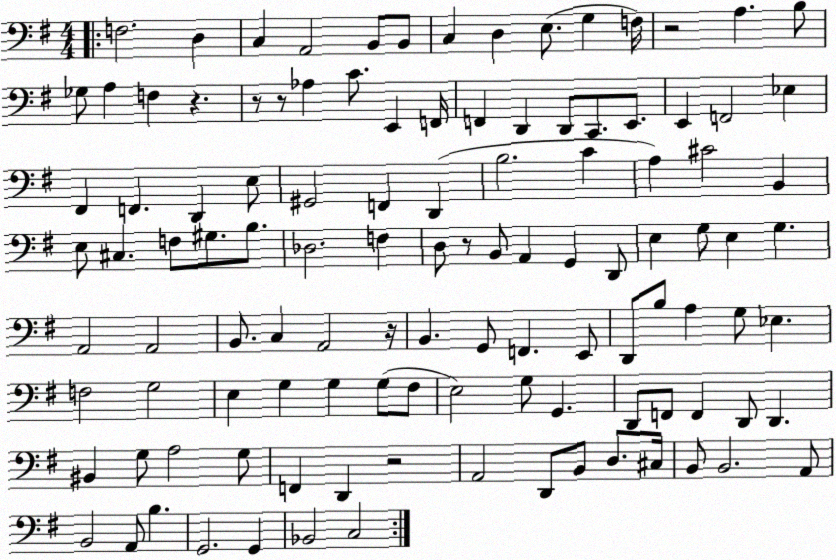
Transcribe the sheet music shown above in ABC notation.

X:1
T:
M:4/4
L:1/8
K:G clef=bass
|: =F,6 D,2 | C,2 A,,4 B,, B,, | C,2 D,2 (E,3/2 G,2 =F,/2) | z4 A,3 B, |
_G, A,2 =F,2 z3 | z z _A,2 C3/2 E,,2 =F,,/2 | =F,,2 D,,2 D,, C,,3/2 E,,3/2 | E,,2 =F,,4 _E,2 |
F,,2 =F,,3 D,,2 E, | ^G,,4 =F,,2 (D,,2 | B,6 C2 | A,2) ^C4 B,,2 |
E, ^C,3 =F, ^G,3/2 B,3/2 | _D,6 =F,2 | D, z B,, A,,2 G,,2 D,, | E,2 G, E,2 G,3 |
A,,4 A,,4 | B,,3/2 C,2 A,,4 z/2 | B,,3 G,, =F,,3 E,, | D,, B, A,2 G, _E,3 |
=F,4 G,4 | E,2 G,2 G,2 (G, F, | E,4) G, G,,3 | D,, =F,, =F,,2 D,, D,,3 |
^B,,2 G, A,4 G, | =F,,2 D,,2 z4 | A,,4 D,, B,, D,3/2 ^C,/2 | B,, B,,6 A,, |
B,,4 A,, B,3 | G,,6 G,,2 | _B,,4 C,4 :|